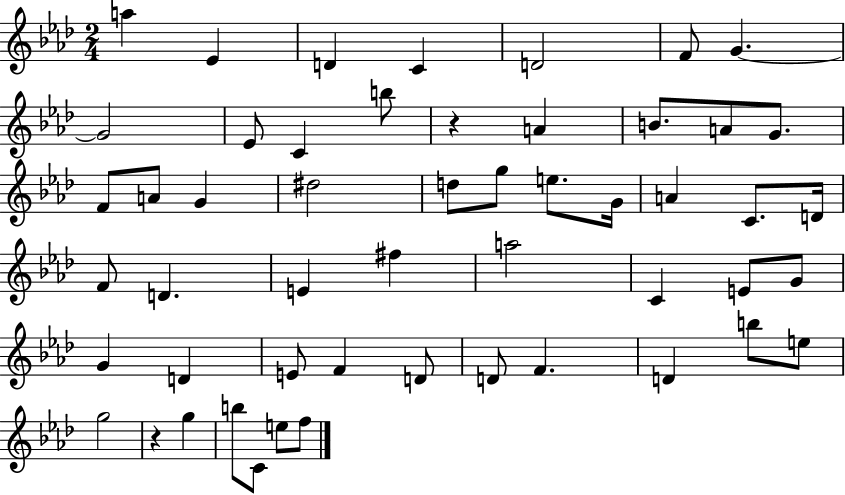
A5/q Eb4/q D4/q C4/q D4/h F4/e G4/q. G4/h Eb4/e C4/q B5/e R/q A4/q B4/e. A4/e G4/e. F4/e A4/e G4/q D#5/h D5/e G5/e E5/e. G4/s A4/q C4/e. D4/s F4/e D4/q. E4/q F#5/q A5/h C4/q E4/e G4/e G4/q D4/q E4/e F4/q D4/e D4/e F4/q. D4/q B5/e E5/e G5/h R/q G5/q B5/e C4/e E5/e F5/e